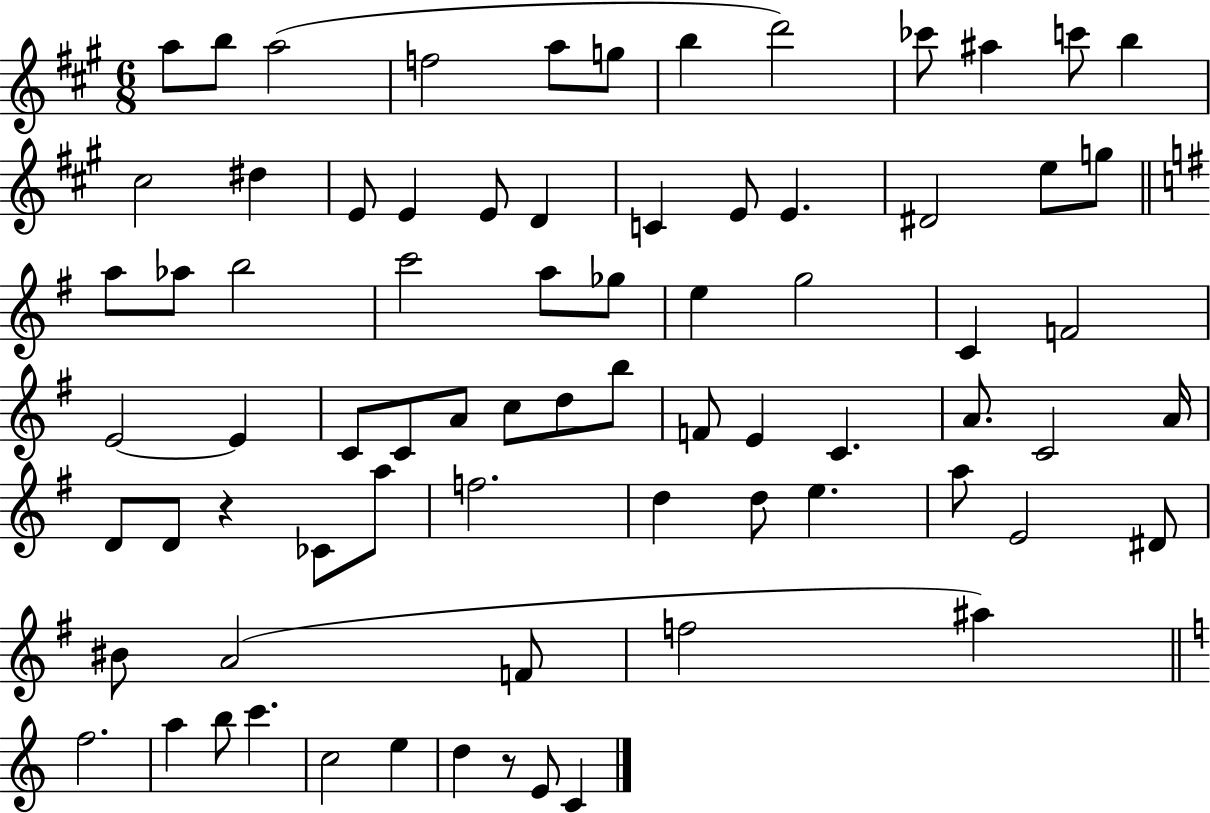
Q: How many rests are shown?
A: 2